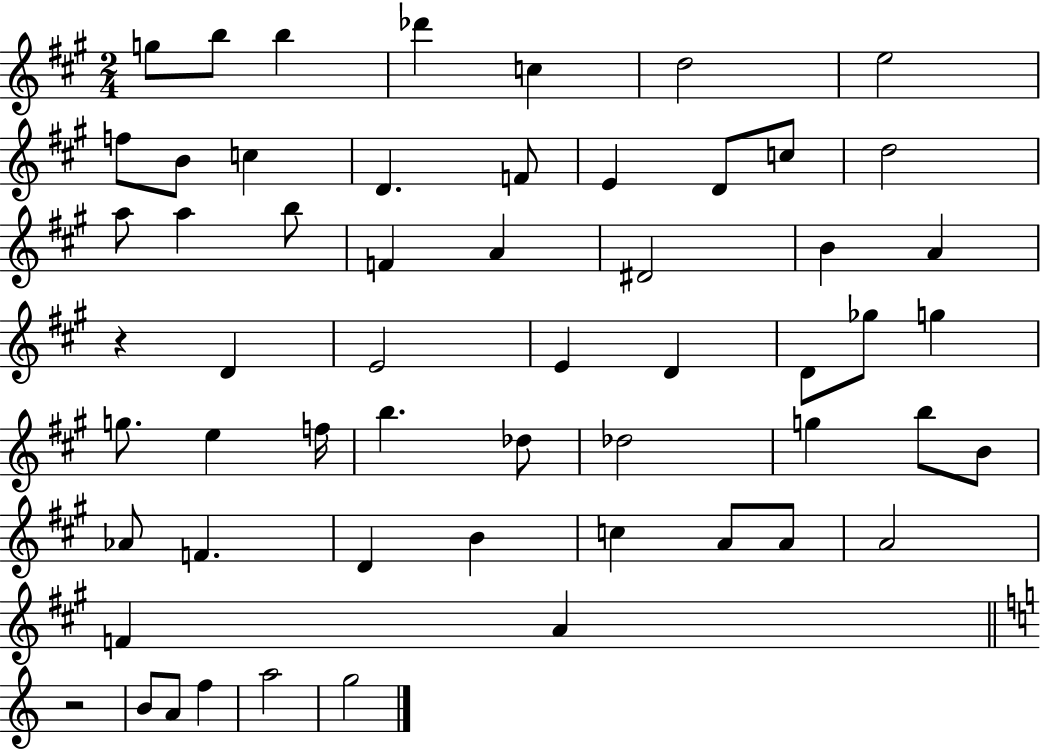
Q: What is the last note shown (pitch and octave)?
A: G5